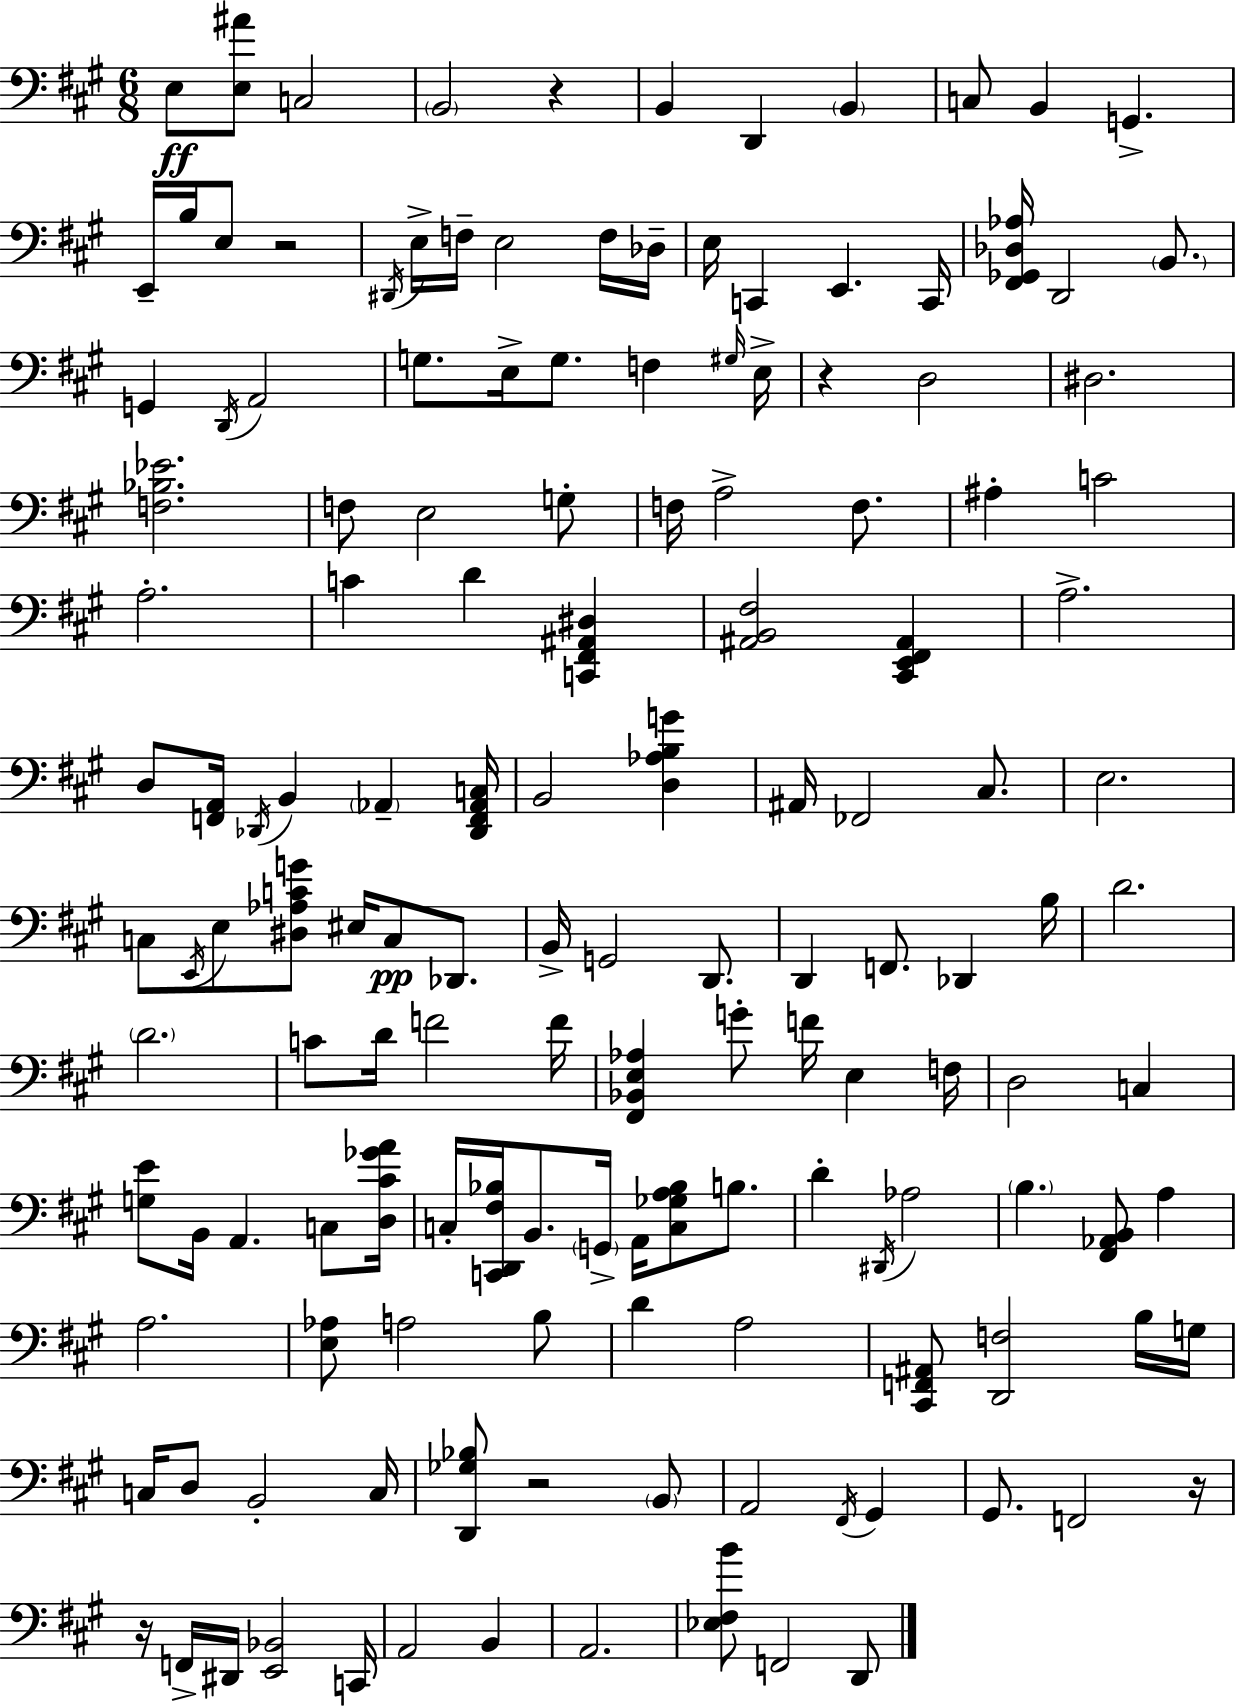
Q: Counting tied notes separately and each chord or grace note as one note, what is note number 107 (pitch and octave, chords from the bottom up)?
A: Ab3